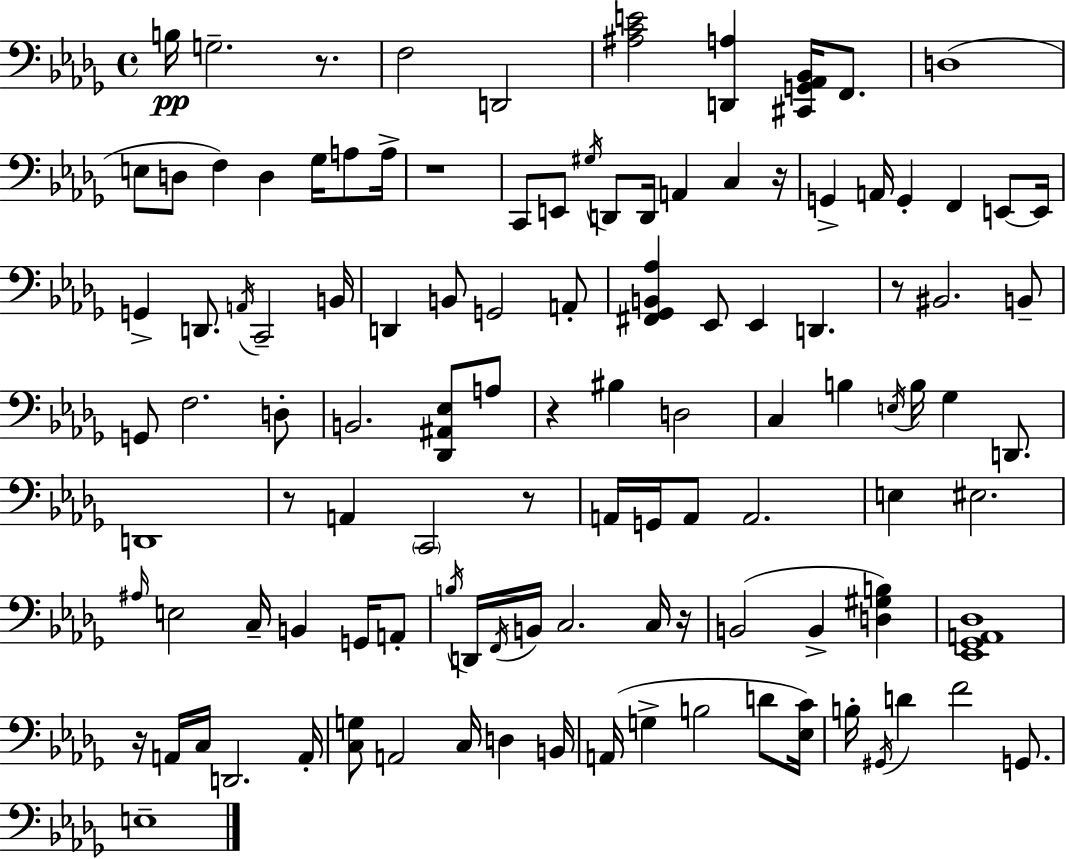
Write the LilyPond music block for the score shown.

{
  \clef bass
  \time 4/4
  \defaultTimeSignature
  \key bes \minor
  b16\pp g2.-- r8. | f2 d,2 | <ais c' e'>2 <d, a>4 <cis, g, aes, bes,>16 f,8. | d1( | \break e8 d8 f4) d4 ges16 a8 a16-> | r1 | c,8 e,8 \acciaccatura { gis16 } d,8 d,16 a,4 c4 r16 | g,4-> a,16 g,4-. f,4 e,8~ e,16 | \break g,4-> d,8. \acciaccatura { a,16 } c,2-- b,16 | d,4 b,8 g,2 a,8-. | <fis, ges, b, aes>4 ees,8 ees,4 d,4. | r8 bis,2. b,8-- | \break g,8 f2. d8-. | b,2. <des, ais, ees>8 a8 | r4 bis4 d2 | c4 b4 \acciaccatura { e16 } b16 ges4 d,8. | \break d,1 | r8 a,4 \parenthesize c,2 r8 | a,16 g,16 a,8 a,2. | e4 eis2. | \break \grace { ais16 } e2 c16-- b,4 g,16 a,8-. | \acciaccatura { b16 } d,16 \acciaccatura { f,16 } b,16 c2. c16 r16 | b,2( b,4-> <d gis b>4) | <ees, ges, a, des>1 | \break r16 a,16 c16 d,2. a,16-. | <c g>8 a,2 c16 d4 b,16 | a,16( g4-> b2 d'8 <ees c'>16) | b16-. \acciaccatura { gis,16 } d'4 f'2 g,8. | \break e1-- | \bar "|."
}